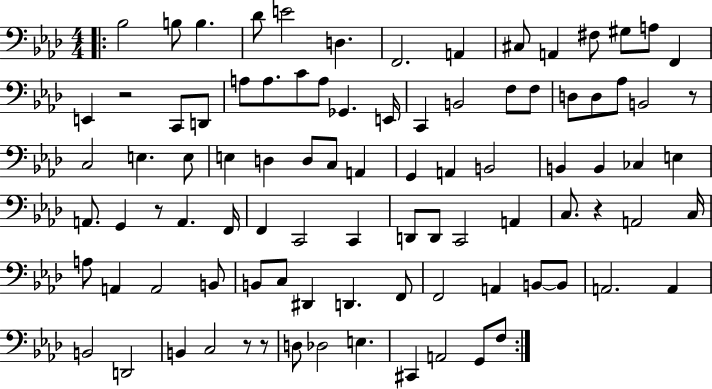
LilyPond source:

{
  \clef bass
  \numericTimeSignature
  \time 4/4
  \key aes \major
  \repeat volta 2 { \bar ".|:" bes2 b8 b4. | des'8 e'2 d4. | f,2. a,4 | cis8 a,4 fis8 gis8 a8 f,4 | \break e,4 r2 c,8 d,8 | a8 a8. c'8 a8 ges,4. e,16 | c,4 b,2 f8 f8 | d8 d8 aes8 b,2 r8 | \break c2 e4. e8 | e4 d4 d8 c8 a,4 | g,4 a,4 b,2 | b,4 b,4 ces4 e4 | \break a,8. g,4 r8 a,4. f,16 | f,4 c,2 c,4 | d,8 d,8 c,2 a,4 | c8. r4 a,2 c16 | \break a8 a,4 a,2 b,8 | b,8 c8 dis,4 d,4. f,8 | f,2 a,4 b,8~ b,8 | a,2. a,4 | \break b,2 d,2 | b,4 c2 r8 r8 | d8 des2 e4. | cis,4 a,2 g,8 f8 | \break }
}